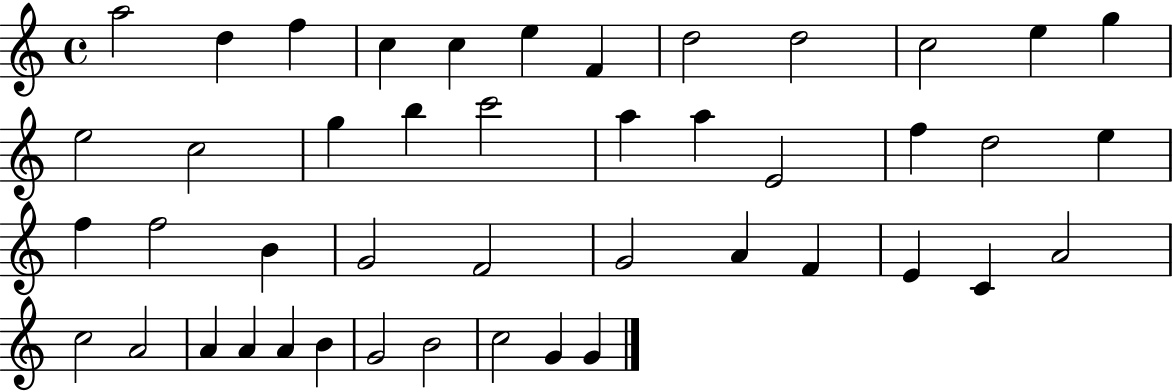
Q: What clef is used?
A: treble